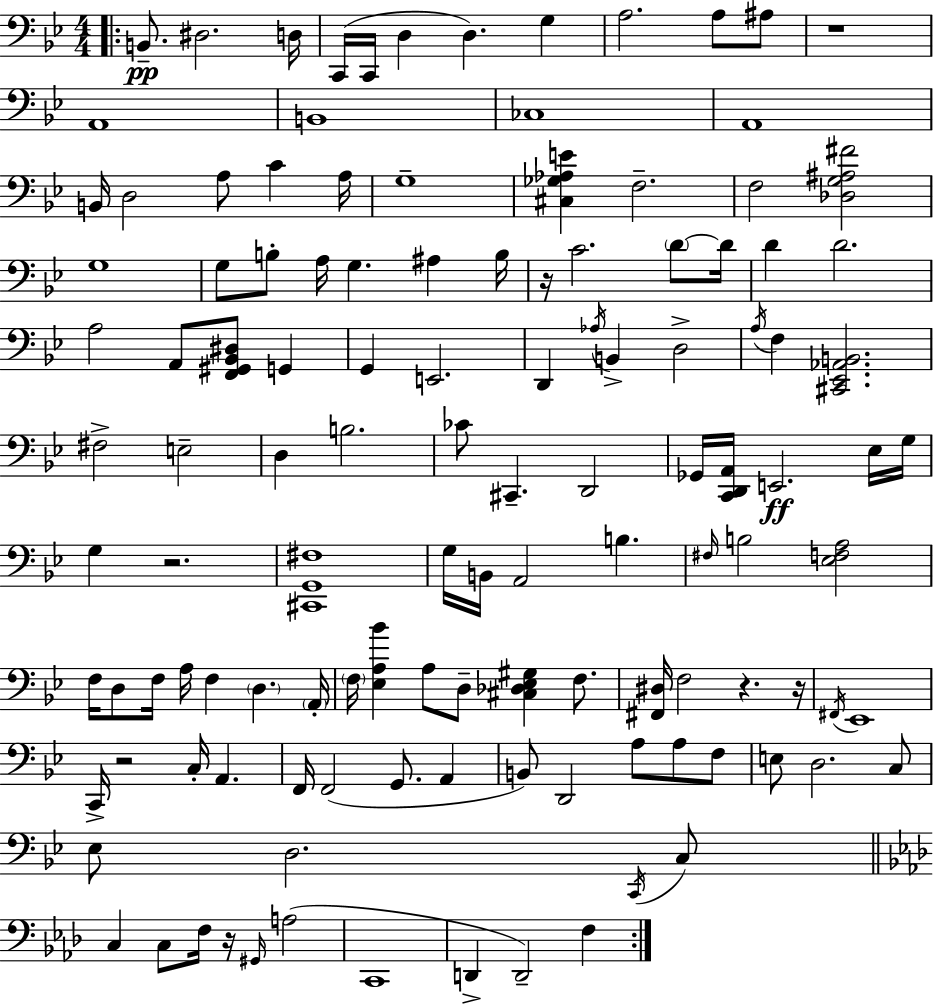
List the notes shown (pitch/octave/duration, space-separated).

B2/e. D#3/h. D3/s C2/s C2/s D3/q D3/q. G3/q A3/h. A3/e A#3/e R/w A2/w B2/w Cb3/w A2/w B2/s D3/h A3/e C4/q A3/s G3/w [C#3,Gb3,Ab3,E4]/q F3/h. F3/h [Db3,G3,A#3,F#4]/h G3/w G3/e B3/e A3/s G3/q. A#3/q B3/s R/s C4/h. D4/e D4/s D4/q D4/h. A3/h A2/e [F2,G#2,Bb2,D#3]/e G2/q G2/q E2/h. D2/q {Ab3/s} B2/q D3/h {A3/s} F3/q [C#2,Eb2,Ab2,B2]/h. F#3/h E3/h D3/q B3/h. Cb4/e C#2/q. D2/h Gb2/s [C2,D2,A2]/s E2/h. Eb3/s G3/s G3/q R/h. [C#2,G2,F#3]/w G3/s B2/s A2/h B3/q. {F#3/s} B3/h [Eb3,F3,A3]/h F3/s D3/e F3/s A3/s F3/q D3/q. A2/s F3/s [Eb3,A3,Bb4]/q A3/e D3/e [C#3,Db3,Eb3,G#3]/q F3/e. [F#2,D#3]/s F3/h R/q. R/s {F#2/s} Eb2/w C2/s R/h C3/s A2/q. F2/s F2/h G2/e. A2/q B2/e D2/h A3/e A3/e F3/e E3/e D3/h. C3/e Eb3/e D3/h. {C2/s} C3/e C3/q C3/e F3/s R/s {G#2/s} A3/h C2/w D2/q D2/h F3/q